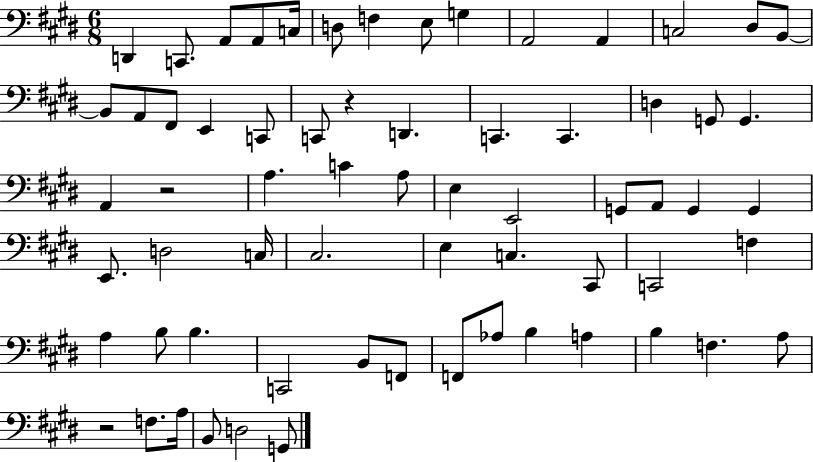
D2/q C2/e. A2/e A2/e C3/s D3/e F3/q E3/e G3/q A2/h A2/q C3/h D#3/e B2/e B2/e A2/e F#2/e E2/q C2/e C2/e R/q D2/q. C2/q. C2/q. D3/q G2/e G2/q. A2/q R/h A3/q. C4/q A3/e E3/q E2/h G2/e A2/e G2/q G2/q E2/e. D3/h C3/s C#3/h. E3/q C3/q. C#2/e C2/h F3/q A3/q B3/e B3/q. C2/h B2/e F2/e F2/e Ab3/e B3/q A3/q B3/q F3/q. A3/e R/h F3/e. A3/s B2/e D3/h G2/e